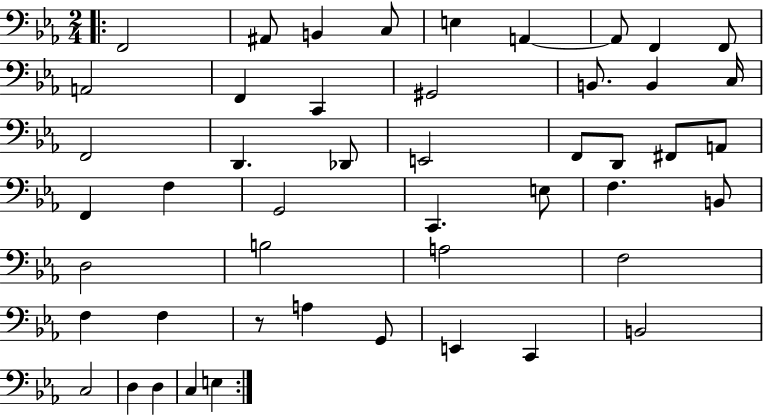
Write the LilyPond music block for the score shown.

{
  \clef bass
  \numericTimeSignature
  \time 2/4
  \key ees \major
  \repeat volta 2 { \bar ".|:" f,2 | ais,8 b,4 c8 | e4 a,4~ | a,8 f,4 f,8 | \break a,2 | f,4 c,4 | gis,2 | b,8. b,4 c16 | \break f,2 | d,4. des,8 | e,2 | f,8 d,8 fis,8 a,8 | \break f,4 f4 | g,2 | c,4. e8 | f4. b,8 | \break d2 | b2 | a2 | f2 | \break f4 f4 | r8 a4 g,8 | e,4 c,4 | b,2 | \break c2 | d4 d4 | c4 e4 | }
}